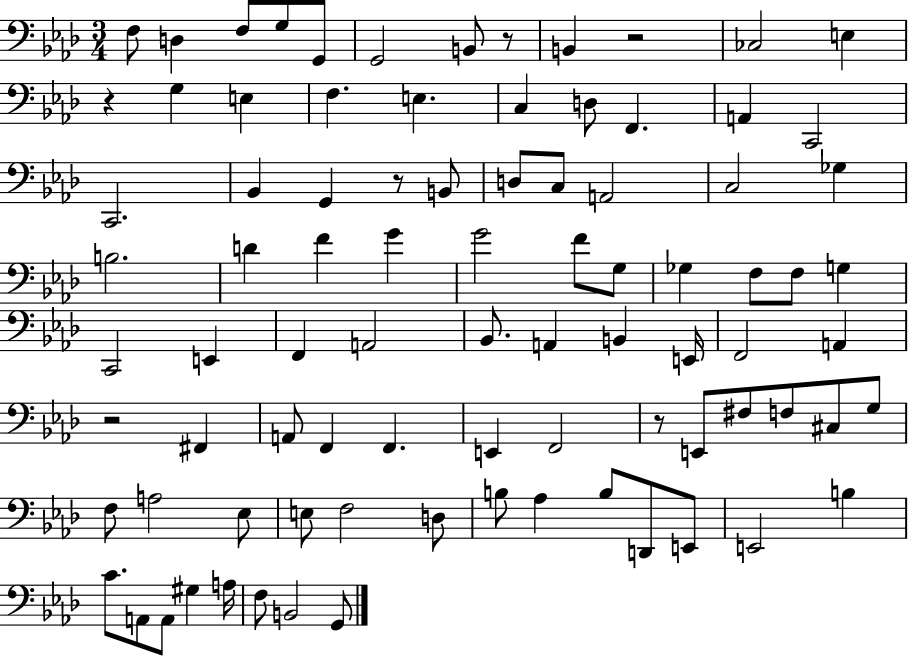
X:1
T:
M:3/4
L:1/8
K:Ab clef=bass
F, =D,2 F, G, G,, | G,,4 =B,, z | =B,,2 z4 | _C,4 =E,2 |
z2 G,2 =E,2 | F,3 =E,3 | C,2 =D, F,,3 | =A,,2 C,,4 |
C,,6 | B,,2 G,,2 z =B,, | =D, C, =A,,4 | C,4 _G,2 |
=B,6 | =D2 F2 G2 | G4 F G, | _G,2 F, F, =G,2 |
C,,4 =E,,2 | F,,2 =A,,4 | B,,3/2 =A,,2 =B,,2 =E,,/2 | F,,4 =A,,2 |
z4 ^F,,2 | =A,, F,,2 F,,3 | =E,,2 F,,4 | z =E,, ^F, =F, ^C, G, |
F, =A,4 E, | =E, F,4 =D, | =B, A,2 =B, =D,, =E,, | =E,,4 =B,2 |
C3/2 =A,, =A,, ^G,2 =A,/2 | F, =B,,4 G,, |]